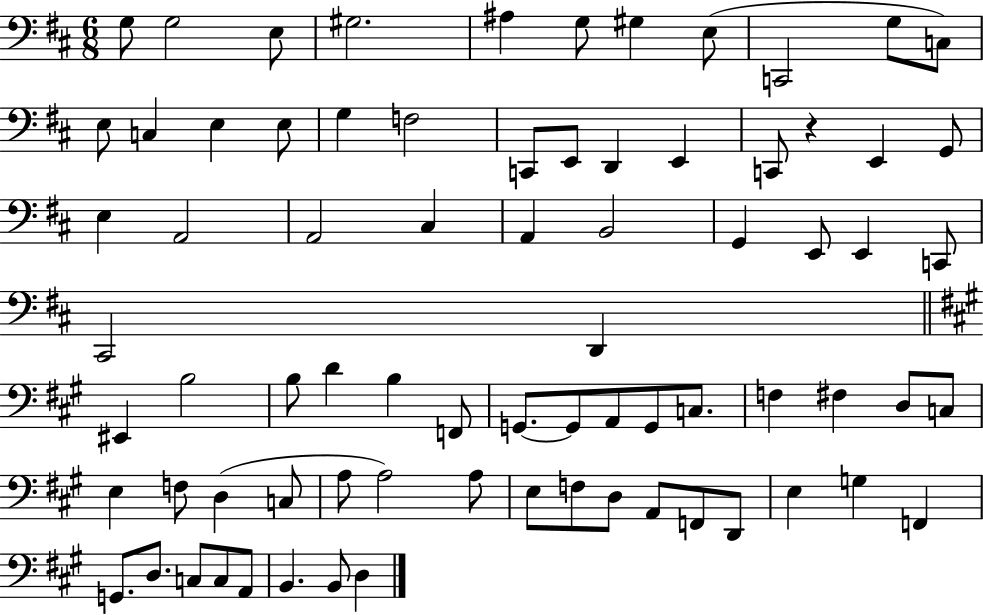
{
  \clef bass
  \numericTimeSignature
  \time 6/8
  \key d \major
  g8 g2 e8 | gis2. | ais4 g8 gis4 e8( | c,2 g8 c8) | \break e8 c4 e4 e8 | g4 f2 | c,8 e,8 d,4 e,4 | c,8 r4 e,4 g,8 | \break e4 a,2 | a,2 cis4 | a,4 b,2 | g,4 e,8 e,4 c,8 | \break cis,2 d,4 | \bar "||" \break \key a \major eis,4 b2 | b8 d'4 b4 f,8 | g,8.~ g,8 a,8 g,8 c8. | f4 fis4 d8 c8 | \break e4 f8 d4( c8 | a8 a2) a8 | e8 f8 d8 a,8 f,8 d,8 | e4 g4 f,4 | \break g,8. d8. c8 c8 a,8 | b,4. b,8 d4 | \bar "|."
}